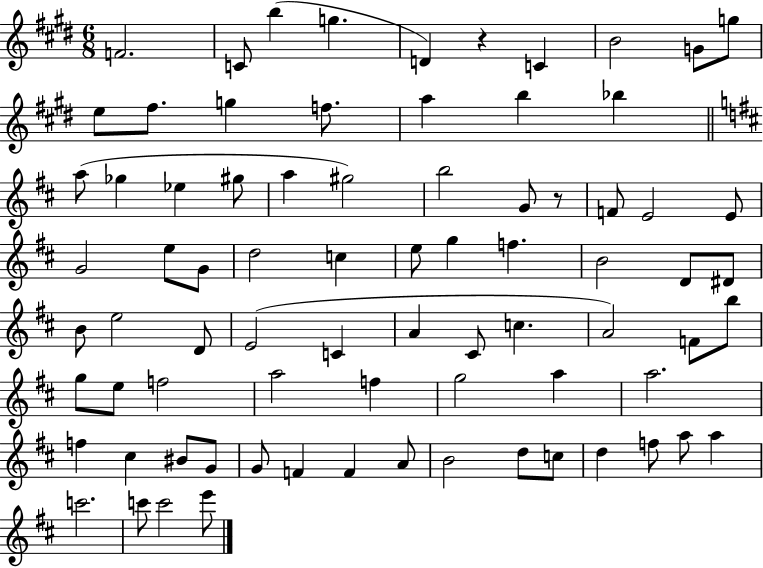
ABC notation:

X:1
T:
M:6/8
L:1/8
K:E
=F6 | =C (b2 =g3 | =D2) z2 =C2 | B4 =G =g |
e f3/2 =g2 =f3/2 | a2 b2 _b2 ||
K:D
(a _g2 _e2 ^g | a2 ^g4) | b4 G z | =F E4 E |
G4 e G | d4 =c2 | e g2 =f3 | B4 D ^D |
B e4 D | (E4 =C2 | A2 C =c3 | A4) =F b |
g e =f4 | a4 =f2 | g4 a2 | a6 |
=f2 c2 ^B G | G =F2 =F2 A | B4 d =c | d2 =f a a2 |
=c'6 | =c' =c'4 e' |]